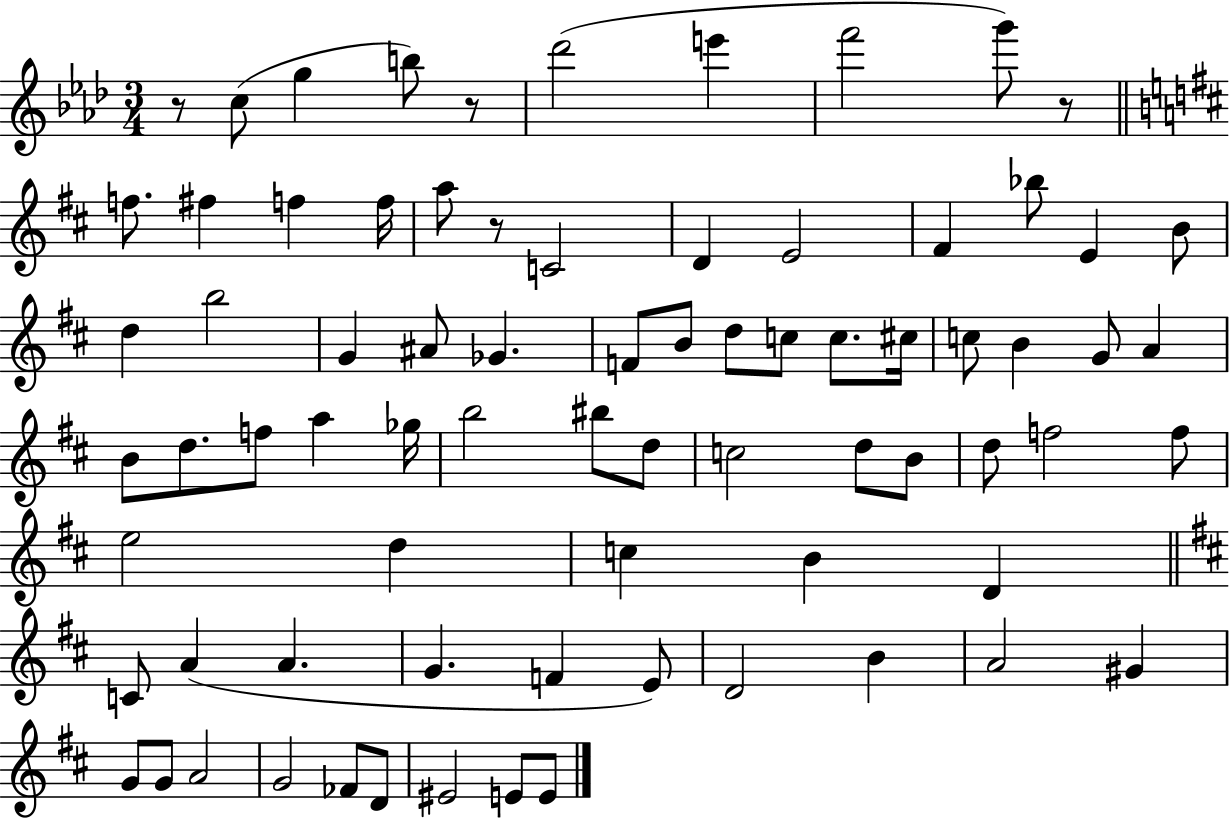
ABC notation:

X:1
T:
M:3/4
L:1/8
K:Ab
z (c g2 =b) z | (d'4 =e'2 | f'4 g') z ||
K:Bm
=f3/2 ^f2 =f2 =f/2 | a z =C4 | D2 E4 | F2 _b E2 =B |
d2 b4 | G2 ^A _G3 | =F B d =c =c3/2 ^c/2 | =c B2 G A2 |
B d3/2 =f a2 _g/2 | b4 ^b d | =c4 d B | d =f4 =f |
e4 d2 | =c2 B2 D2 ||
K:D
=C (A2 A3 | G3 =F2 E) | D4 B2 | A4 ^G2 |
G G A4 | G4 _F D | ^E4 =E =E |]